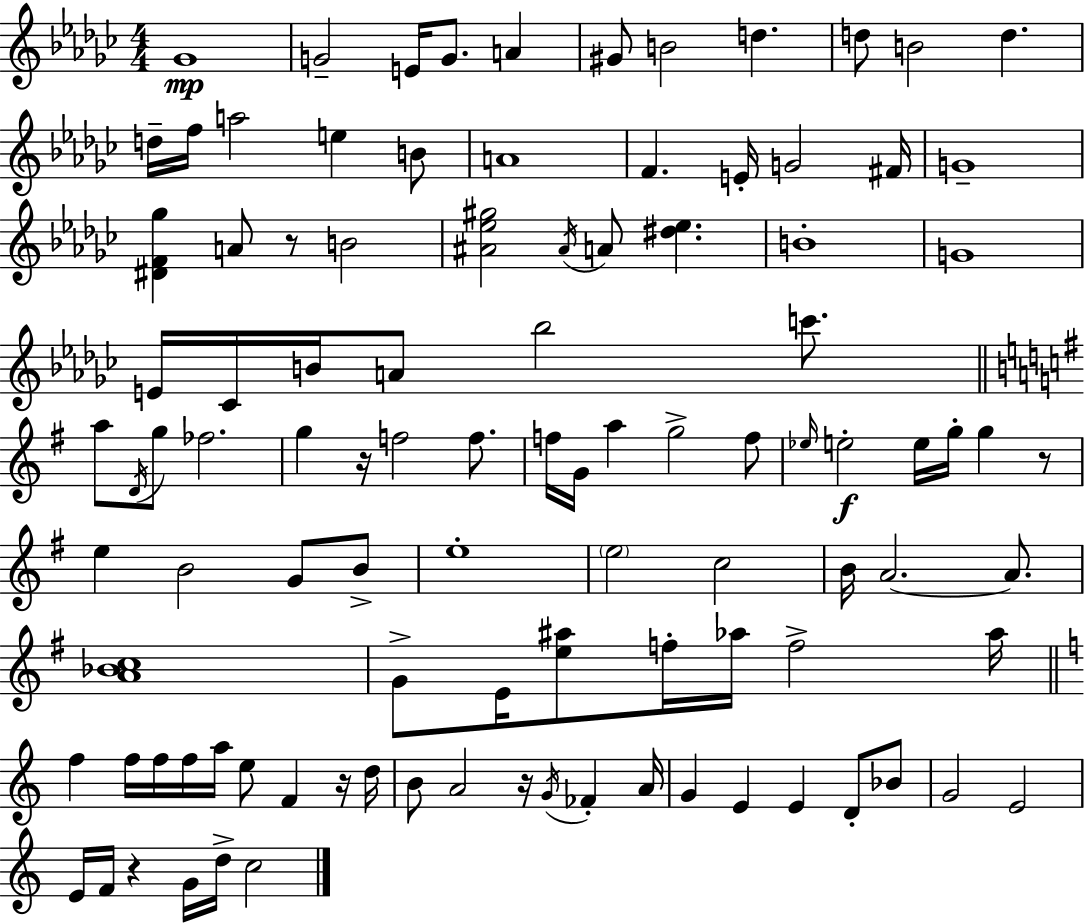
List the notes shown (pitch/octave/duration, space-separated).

Gb4/w G4/h E4/s G4/e. A4/q G#4/e B4/h D5/q. D5/e B4/h D5/q. D5/s F5/s A5/h E5/q B4/e A4/w F4/q. E4/s G4/h F#4/s G4/w [D#4,F4,Gb5]/q A4/e R/e B4/h [A#4,Eb5,G#5]/h {A#4/s} A4/e [D#5,Eb5]/q. B4/w G4/w E4/s Cb4/s B4/s A4/e Bb5/h C6/e. A5/e {D4/s} G5/e Fb5/h. G5/q R/s F5/h F5/e. F5/s G4/s A5/q G5/h F5/e {Eb5/s} E5/h E5/s G5/s G5/q R/e E5/q B4/h G4/e B4/e E5/w E5/h C5/h B4/s A4/h. A4/e. [A4,Bb4,C5]/w G4/e E4/s [E5,A#5]/e F5/s Ab5/s F5/h Ab5/s F5/q F5/s F5/s F5/s A5/s E5/e F4/q R/s D5/s B4/e A4/h R/s {G4/s} Fb4/q A4/s G4/q E4/q E4/q D4/e Bb4/e G4/h E4/h E4/s F4/s R/q G4/s D5/s C5/h